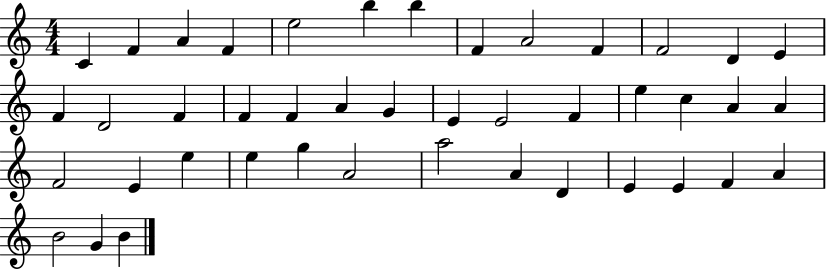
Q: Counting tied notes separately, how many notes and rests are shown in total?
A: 43